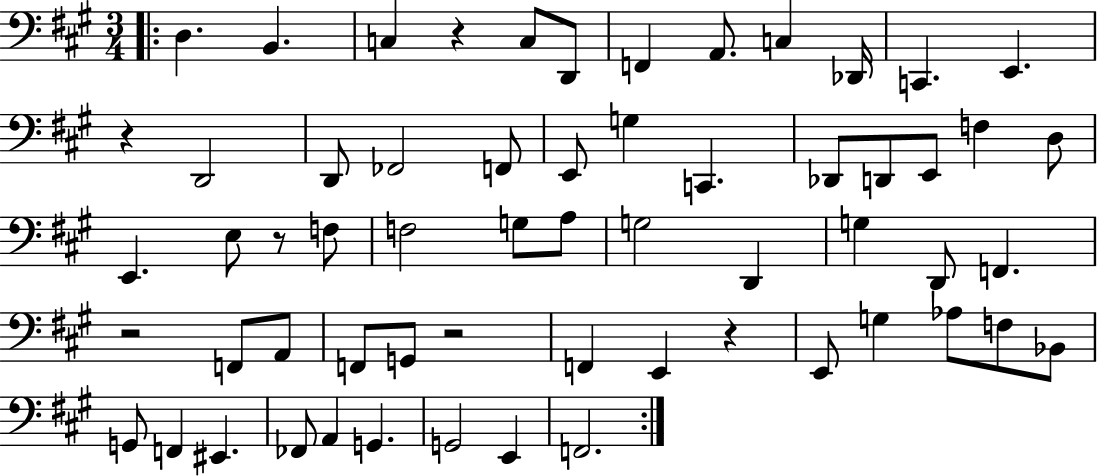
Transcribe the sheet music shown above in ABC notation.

X:1
T:
M:3/4
L:1/8
K:A clef=bass
|: D,3 B,,3 | =C,2 z2 =C, D,, | =F,,2 A,,3/2 =C,2 _D,,/2 | =C,,3 E,,3 |
z2 D,,4 | D,, _F,,4 =F,, | E,, =G,2 =C,,3 | _D,, =D,, E,, =F,2 =D, |
E,,3 E, z =F, | =F,4 =G, A, | =G,4 D,,2 | =G,2 D,, =F,,3 |
z4 =F,, A,, | =F,, =G,, z4 | =F,,2 E,,2 z2 | E,, =G,2 _A, =F, _B,, |
=G,, =F,,2 ^E,,3 | _F,, A,,2 =G,,3 | =G,,4 E,,2 | =F,,6 :|